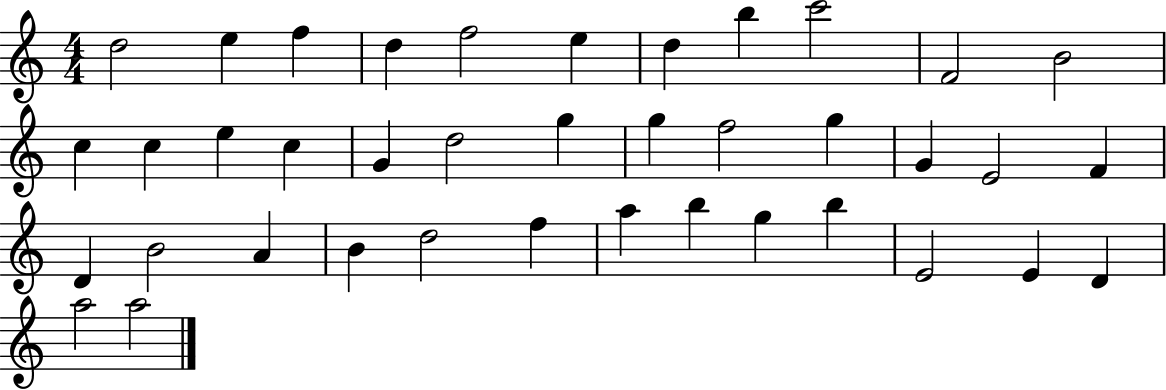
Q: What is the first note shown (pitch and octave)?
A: D5